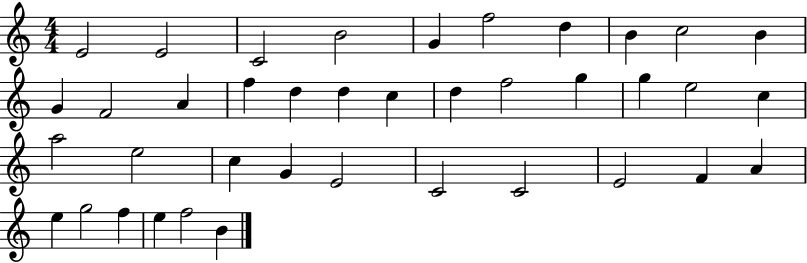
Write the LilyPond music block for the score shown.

{
  \clef treble
  \numericTimeSignature
  \time 4/4
  \key c \major
  e'2 e'2 | c'2 b'2 | g'4 f''2 d''4 | b'4 c''2 b'4 | \break g'4 f'2 a'4 | f''4 d''4 d''4 c''4 | d''4 f''2 g''4 | g''4 e''2 c''4 | \break a''2 e''2 | c''4 g'4 e'2 | c'2 c'2 | e'2 f'4 a'4 | \break e''4 g''2 f''4 | e''4 f''2 b'4 | \bar "|."
}